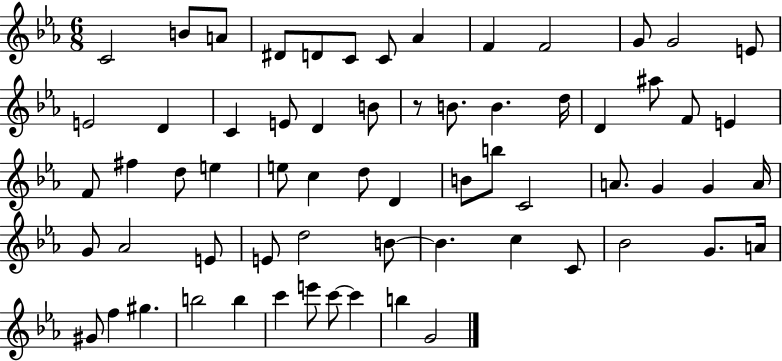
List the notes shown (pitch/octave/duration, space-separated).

C4/h B4/e A4/e D#4/e D4/e C4/e C4/e Ab4/q F4/q F4/h G4/e G4/h E4/e E4/h D4/q C4/q E4/e D4/q B4/e R/e B4/e. B4/q. D5/s D4/q A#5/e F4/e E4/q F4/e F#5/q D5/e E5/q E5/e C5/q D5/e D4/q B4/e B5/e C4/h A4/e. G4/q G4/q A4/s G4/e Ab4/h E4/e E4/e D5/h B4/e B4/q. C5/q C4/e Bb4/h G4/e. A4/s G#4/e F5/q G#5/q. B5/h B5/q C6/q E6/e C6/e C6/q B5/q G4/h